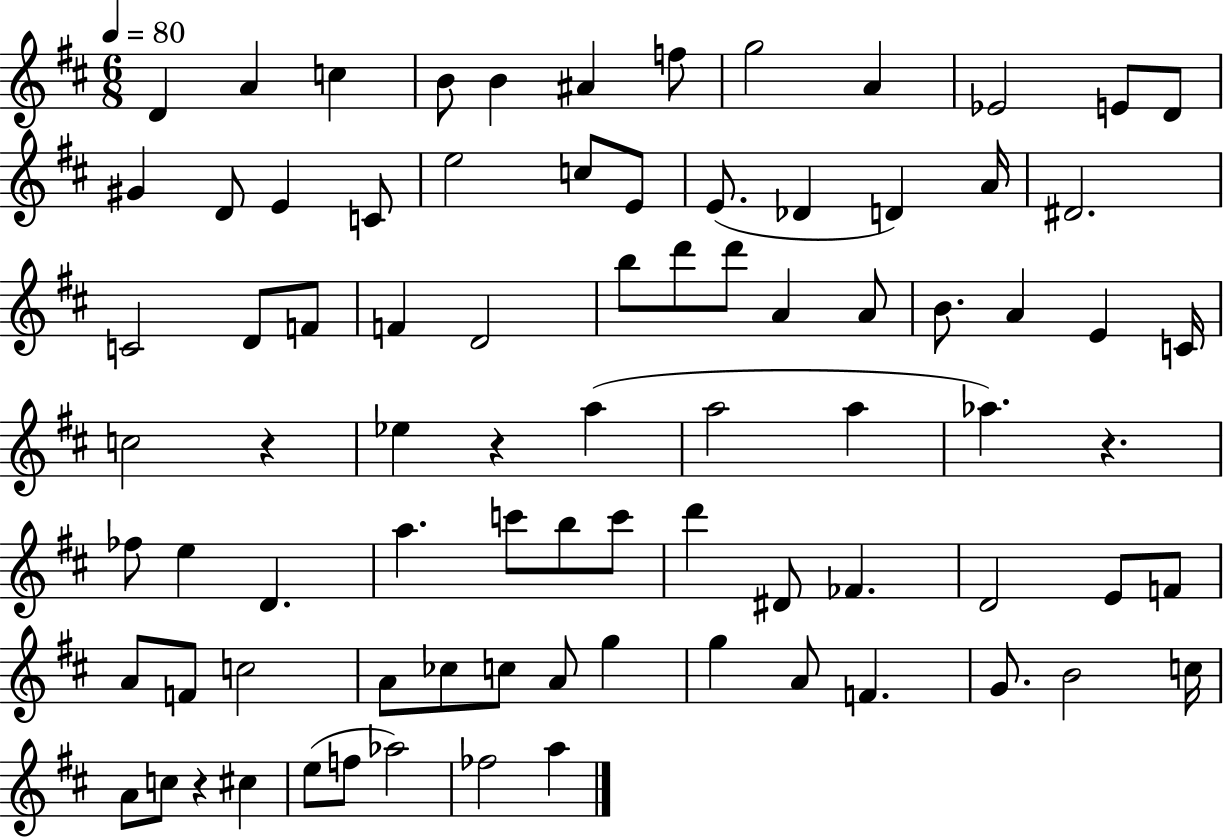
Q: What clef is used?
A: treble